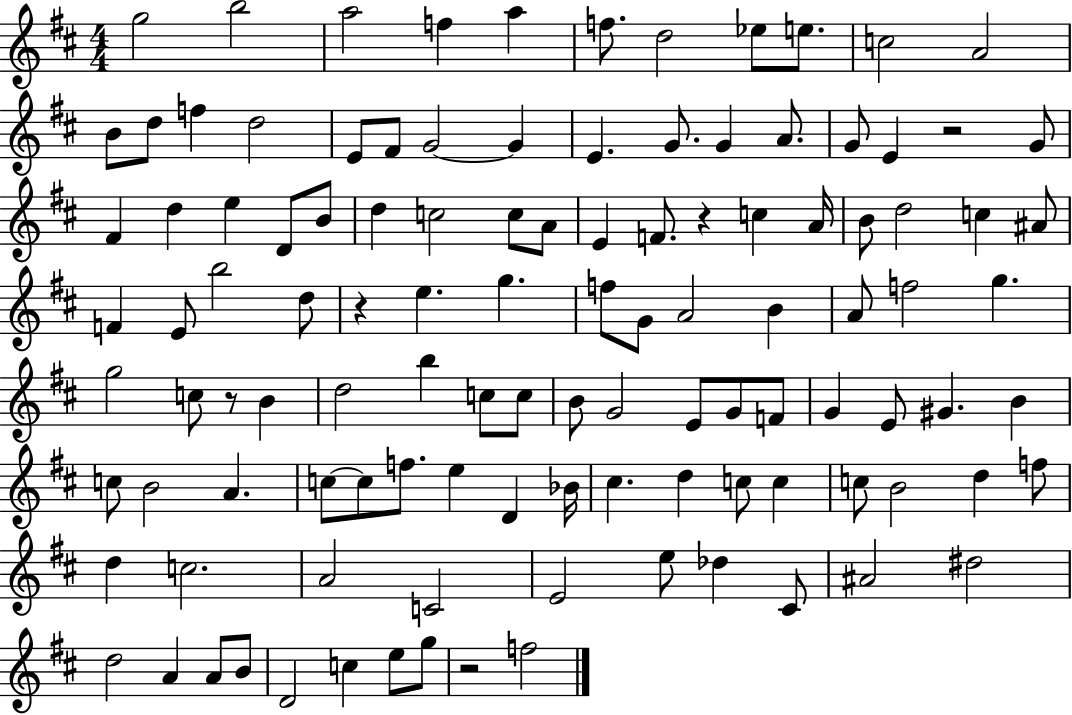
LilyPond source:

{
  \clef treble
  \numericTimeSignature
  \time 4/4
  \key d \major
  g''2 b''2 | a''2 f''4 a''4 | f''8. d''2 ees''8 e''8. | c''2 a'2 | \break b'8 d''8 f''4 d''2 | e'8 fis'8 g'2~ g'4 | e'4. g'8. g'4 a'8. | g'8 e'4 r2 g'8 | \break fis'4 d''4 e''4 d'8 b'8 | d''4 c''2 c''8 a'8 | e'4 f'8. r4 c''4 a'16 | b'8 d''2 c''4 ais'8 | \break f'4 e'8 b''2 d''8 | r4 e''4. g''4. | f''8 g'8 a'2 b'4 | a'8 f''2 g''4. | \break g''2 c''8 r8 b'4 | d''2 b''4 c''8 c''8 | b'8 g'2 e'8 g'8 f'8 | g'4 e'8 gis'4. b'4 | \break c''8 b'2 a'4. | c''8~ c''8 f''8. e''4 d'4 bes'16 | cis''4. d''4 c''8 c''4 | c''8 b'2 d''4 f''8 | \break d''4 c''2. | a'2 c'2 | e'2 e''8 des''4 cis'8 | ais'2 dis''2 | \break d''2 a'4 a'8 b'8 | d'2 c''4 e''8 g''8 | r2 f''2 | \bar "|."
}